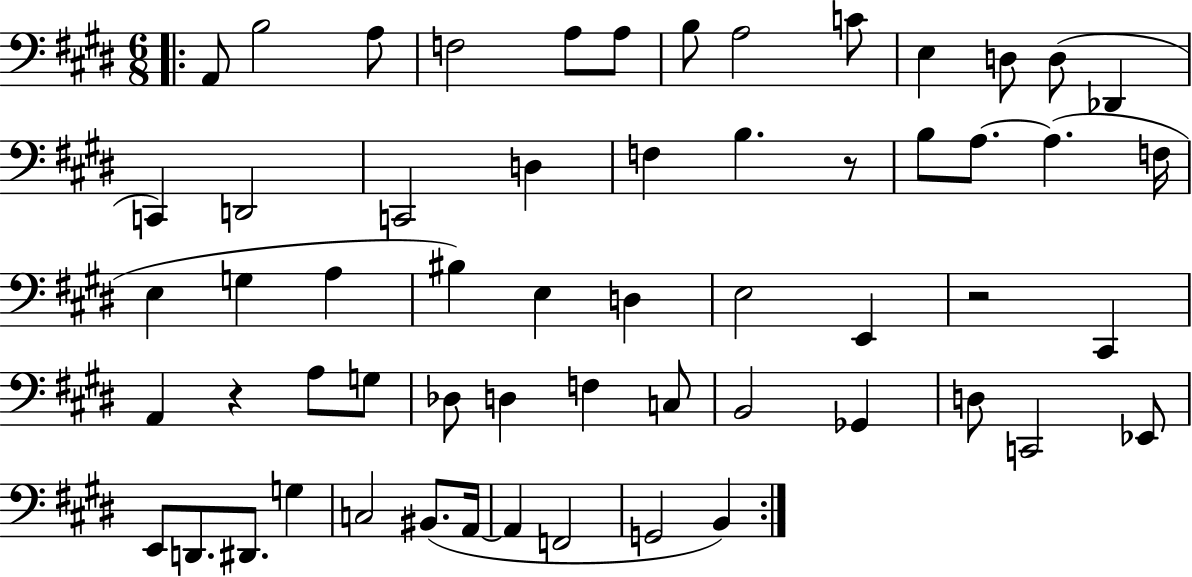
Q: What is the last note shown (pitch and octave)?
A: B2